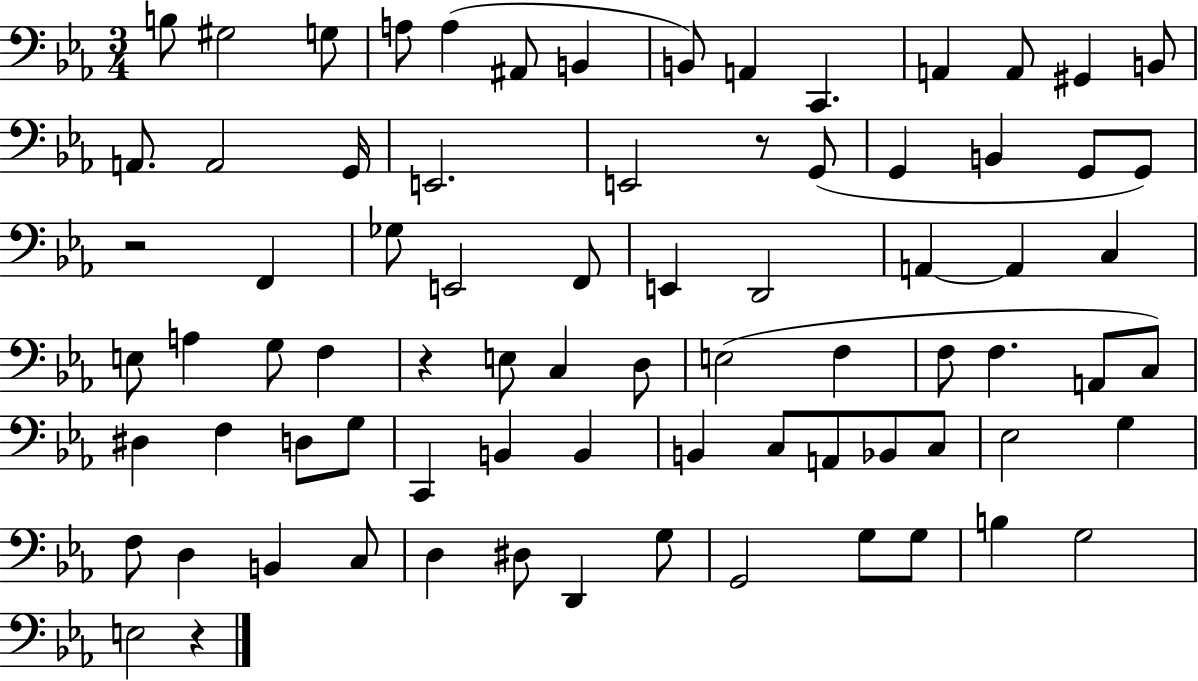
{
  \clef bass
  \numericTimeSignature
  \time 3/4
  \key ees \major
  b8 gis2 g8 | a8 a4( ais,8 b,4 | b,8) a,4 c,4. | a,4 a,8 gis,4 b,8 | \break a,8. a,2 g,16 | e,2. | e,2 r8 g,8( | g,4 b,4 g,8 g,8) | \break r2 f,4 | ges8 e,2 f,8 | e,4 d,2 | a,4~ a,4 c4 | \break e8 a4 g8 f4 | r4 e8 c4 d8 | e2( f4 | f8 f4. a,8 c8) | \break dis4 f4 d8 g8 | c,4 b,4 b,4 | b,4 c8 a,8 bes,8 c8 | ees2 g4 | \break f8 d4 b,4 c8 | d4 dis8 d,4 g8 | g,2 g8 g8 | b4 g2 | \break e2 r4 | \bar "|."
}